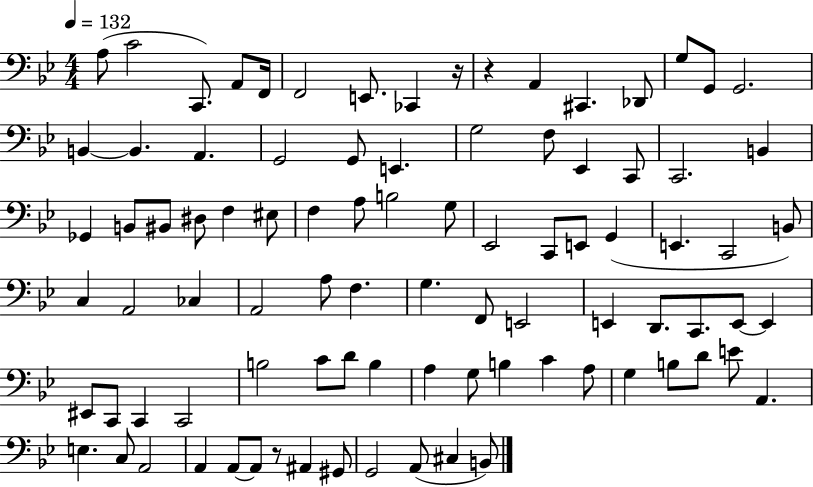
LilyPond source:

{
  \clef bass
  \numericTimeSignature
  \time 4/4
  \key bes \major
  \tempo 4 = 132
  a8( c'2 c,8.) a,8 f,16 | f,2 e,8. ces,4 r16 | r4 a,4 cis,4. des,8 | g8 g,8 g,2. | \break b,4~ b,4. a,4. | g,2 g,8 e,4. | g2 f8 ees,4 c,8 | c,2. b,4 | \break ges,4 b,8 bis,8 dis8 f4 eis8 | f4 a8 b2 g8 | ees,2 c,8 e,8 g,4( | e,4. c,2 b,8) | \break c4 a,2 ces4 | a,2 a8 f4. | g4. f,8 e,2 | e,4 d,8. c,8. e,8~ e,4 | \break eis,8 c,8 c,4 c,2 | b2 c'8 d'8 b4 | a4 g8 b4 c'4 a8 | g4 b8 d'8 e'8 a,4. | \break e4. c8 a,2 | a,4 a,8~ a,8 r8 ais,4 gis,8 | g,2 a,8( cis4 b,8) | \bar "|."
}